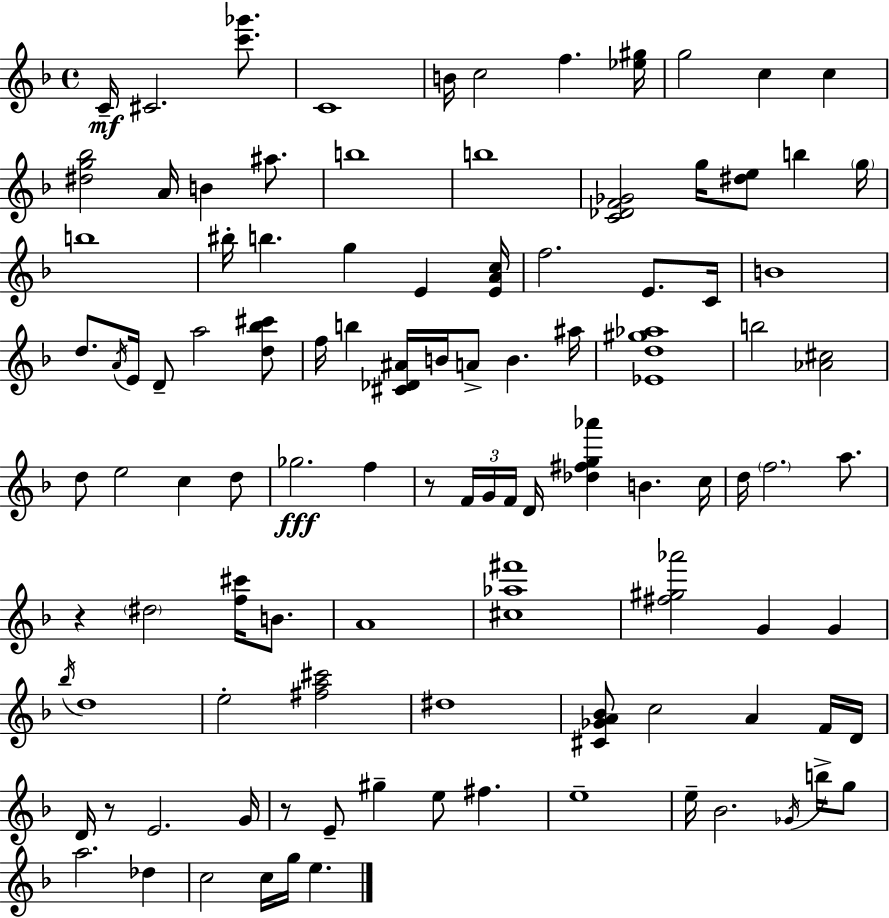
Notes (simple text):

C4/s C#4/h. [C6,Gb6]/e. C4/w B4/s C5/h F5/q. [Eb5,G#5]/s G5/h C5/q C5/q [D#5,G5,Bb5]/h A4/s B4/q A#5/e. B5/w B5/w [C4,Db4,F4,Gb4]/h G5/s [D#5,E5]/e B5/q G5/s B5/w B#5/s B5/q. G5/q E4/q [E4,A4,C5]/s F5/h. E4/e. C4/s B4/w D5/e. {A4/s} E4/s D4/e A5/h [D5,Bb5,C#6]/e F5/s B5/q [C#4,Db4,A#4]/s B4/s A4/e B4/q. A#5/s [Eb4,D5,G#5,Ab5]/w B5/h [Ab4,C#5]/h D5/e E5/h C5/q D5/e Gb5/h. F5/q R/e 3(F4/s G4/s F4/s) D4/s [Db5,F#5,G5,Ab6]/q B4/q. C5/s D5/s F5/h. A5/e. R/q D#5/h [F5,C#6]/s B4/e. A4/w [C#5,Ab5,F#6]/w [F#5,G#5,Ab6]/h G4/q G4/q {Bb5/s} D5/w E5/h [F#5,A5,C#6]/h D#5/w [C#4,Gb4,A4,Bb4]/e C5/h A4/q F4/s D4/s D4/s R/e E4/h. G4/s R/e E4/e G#5/q E5/e F#5/q. E5/w E5/s Bb4/h. {Gb4/s} B5/s G5/e A5/h. Db5/q C5/h C5/s G5/s E5/q.